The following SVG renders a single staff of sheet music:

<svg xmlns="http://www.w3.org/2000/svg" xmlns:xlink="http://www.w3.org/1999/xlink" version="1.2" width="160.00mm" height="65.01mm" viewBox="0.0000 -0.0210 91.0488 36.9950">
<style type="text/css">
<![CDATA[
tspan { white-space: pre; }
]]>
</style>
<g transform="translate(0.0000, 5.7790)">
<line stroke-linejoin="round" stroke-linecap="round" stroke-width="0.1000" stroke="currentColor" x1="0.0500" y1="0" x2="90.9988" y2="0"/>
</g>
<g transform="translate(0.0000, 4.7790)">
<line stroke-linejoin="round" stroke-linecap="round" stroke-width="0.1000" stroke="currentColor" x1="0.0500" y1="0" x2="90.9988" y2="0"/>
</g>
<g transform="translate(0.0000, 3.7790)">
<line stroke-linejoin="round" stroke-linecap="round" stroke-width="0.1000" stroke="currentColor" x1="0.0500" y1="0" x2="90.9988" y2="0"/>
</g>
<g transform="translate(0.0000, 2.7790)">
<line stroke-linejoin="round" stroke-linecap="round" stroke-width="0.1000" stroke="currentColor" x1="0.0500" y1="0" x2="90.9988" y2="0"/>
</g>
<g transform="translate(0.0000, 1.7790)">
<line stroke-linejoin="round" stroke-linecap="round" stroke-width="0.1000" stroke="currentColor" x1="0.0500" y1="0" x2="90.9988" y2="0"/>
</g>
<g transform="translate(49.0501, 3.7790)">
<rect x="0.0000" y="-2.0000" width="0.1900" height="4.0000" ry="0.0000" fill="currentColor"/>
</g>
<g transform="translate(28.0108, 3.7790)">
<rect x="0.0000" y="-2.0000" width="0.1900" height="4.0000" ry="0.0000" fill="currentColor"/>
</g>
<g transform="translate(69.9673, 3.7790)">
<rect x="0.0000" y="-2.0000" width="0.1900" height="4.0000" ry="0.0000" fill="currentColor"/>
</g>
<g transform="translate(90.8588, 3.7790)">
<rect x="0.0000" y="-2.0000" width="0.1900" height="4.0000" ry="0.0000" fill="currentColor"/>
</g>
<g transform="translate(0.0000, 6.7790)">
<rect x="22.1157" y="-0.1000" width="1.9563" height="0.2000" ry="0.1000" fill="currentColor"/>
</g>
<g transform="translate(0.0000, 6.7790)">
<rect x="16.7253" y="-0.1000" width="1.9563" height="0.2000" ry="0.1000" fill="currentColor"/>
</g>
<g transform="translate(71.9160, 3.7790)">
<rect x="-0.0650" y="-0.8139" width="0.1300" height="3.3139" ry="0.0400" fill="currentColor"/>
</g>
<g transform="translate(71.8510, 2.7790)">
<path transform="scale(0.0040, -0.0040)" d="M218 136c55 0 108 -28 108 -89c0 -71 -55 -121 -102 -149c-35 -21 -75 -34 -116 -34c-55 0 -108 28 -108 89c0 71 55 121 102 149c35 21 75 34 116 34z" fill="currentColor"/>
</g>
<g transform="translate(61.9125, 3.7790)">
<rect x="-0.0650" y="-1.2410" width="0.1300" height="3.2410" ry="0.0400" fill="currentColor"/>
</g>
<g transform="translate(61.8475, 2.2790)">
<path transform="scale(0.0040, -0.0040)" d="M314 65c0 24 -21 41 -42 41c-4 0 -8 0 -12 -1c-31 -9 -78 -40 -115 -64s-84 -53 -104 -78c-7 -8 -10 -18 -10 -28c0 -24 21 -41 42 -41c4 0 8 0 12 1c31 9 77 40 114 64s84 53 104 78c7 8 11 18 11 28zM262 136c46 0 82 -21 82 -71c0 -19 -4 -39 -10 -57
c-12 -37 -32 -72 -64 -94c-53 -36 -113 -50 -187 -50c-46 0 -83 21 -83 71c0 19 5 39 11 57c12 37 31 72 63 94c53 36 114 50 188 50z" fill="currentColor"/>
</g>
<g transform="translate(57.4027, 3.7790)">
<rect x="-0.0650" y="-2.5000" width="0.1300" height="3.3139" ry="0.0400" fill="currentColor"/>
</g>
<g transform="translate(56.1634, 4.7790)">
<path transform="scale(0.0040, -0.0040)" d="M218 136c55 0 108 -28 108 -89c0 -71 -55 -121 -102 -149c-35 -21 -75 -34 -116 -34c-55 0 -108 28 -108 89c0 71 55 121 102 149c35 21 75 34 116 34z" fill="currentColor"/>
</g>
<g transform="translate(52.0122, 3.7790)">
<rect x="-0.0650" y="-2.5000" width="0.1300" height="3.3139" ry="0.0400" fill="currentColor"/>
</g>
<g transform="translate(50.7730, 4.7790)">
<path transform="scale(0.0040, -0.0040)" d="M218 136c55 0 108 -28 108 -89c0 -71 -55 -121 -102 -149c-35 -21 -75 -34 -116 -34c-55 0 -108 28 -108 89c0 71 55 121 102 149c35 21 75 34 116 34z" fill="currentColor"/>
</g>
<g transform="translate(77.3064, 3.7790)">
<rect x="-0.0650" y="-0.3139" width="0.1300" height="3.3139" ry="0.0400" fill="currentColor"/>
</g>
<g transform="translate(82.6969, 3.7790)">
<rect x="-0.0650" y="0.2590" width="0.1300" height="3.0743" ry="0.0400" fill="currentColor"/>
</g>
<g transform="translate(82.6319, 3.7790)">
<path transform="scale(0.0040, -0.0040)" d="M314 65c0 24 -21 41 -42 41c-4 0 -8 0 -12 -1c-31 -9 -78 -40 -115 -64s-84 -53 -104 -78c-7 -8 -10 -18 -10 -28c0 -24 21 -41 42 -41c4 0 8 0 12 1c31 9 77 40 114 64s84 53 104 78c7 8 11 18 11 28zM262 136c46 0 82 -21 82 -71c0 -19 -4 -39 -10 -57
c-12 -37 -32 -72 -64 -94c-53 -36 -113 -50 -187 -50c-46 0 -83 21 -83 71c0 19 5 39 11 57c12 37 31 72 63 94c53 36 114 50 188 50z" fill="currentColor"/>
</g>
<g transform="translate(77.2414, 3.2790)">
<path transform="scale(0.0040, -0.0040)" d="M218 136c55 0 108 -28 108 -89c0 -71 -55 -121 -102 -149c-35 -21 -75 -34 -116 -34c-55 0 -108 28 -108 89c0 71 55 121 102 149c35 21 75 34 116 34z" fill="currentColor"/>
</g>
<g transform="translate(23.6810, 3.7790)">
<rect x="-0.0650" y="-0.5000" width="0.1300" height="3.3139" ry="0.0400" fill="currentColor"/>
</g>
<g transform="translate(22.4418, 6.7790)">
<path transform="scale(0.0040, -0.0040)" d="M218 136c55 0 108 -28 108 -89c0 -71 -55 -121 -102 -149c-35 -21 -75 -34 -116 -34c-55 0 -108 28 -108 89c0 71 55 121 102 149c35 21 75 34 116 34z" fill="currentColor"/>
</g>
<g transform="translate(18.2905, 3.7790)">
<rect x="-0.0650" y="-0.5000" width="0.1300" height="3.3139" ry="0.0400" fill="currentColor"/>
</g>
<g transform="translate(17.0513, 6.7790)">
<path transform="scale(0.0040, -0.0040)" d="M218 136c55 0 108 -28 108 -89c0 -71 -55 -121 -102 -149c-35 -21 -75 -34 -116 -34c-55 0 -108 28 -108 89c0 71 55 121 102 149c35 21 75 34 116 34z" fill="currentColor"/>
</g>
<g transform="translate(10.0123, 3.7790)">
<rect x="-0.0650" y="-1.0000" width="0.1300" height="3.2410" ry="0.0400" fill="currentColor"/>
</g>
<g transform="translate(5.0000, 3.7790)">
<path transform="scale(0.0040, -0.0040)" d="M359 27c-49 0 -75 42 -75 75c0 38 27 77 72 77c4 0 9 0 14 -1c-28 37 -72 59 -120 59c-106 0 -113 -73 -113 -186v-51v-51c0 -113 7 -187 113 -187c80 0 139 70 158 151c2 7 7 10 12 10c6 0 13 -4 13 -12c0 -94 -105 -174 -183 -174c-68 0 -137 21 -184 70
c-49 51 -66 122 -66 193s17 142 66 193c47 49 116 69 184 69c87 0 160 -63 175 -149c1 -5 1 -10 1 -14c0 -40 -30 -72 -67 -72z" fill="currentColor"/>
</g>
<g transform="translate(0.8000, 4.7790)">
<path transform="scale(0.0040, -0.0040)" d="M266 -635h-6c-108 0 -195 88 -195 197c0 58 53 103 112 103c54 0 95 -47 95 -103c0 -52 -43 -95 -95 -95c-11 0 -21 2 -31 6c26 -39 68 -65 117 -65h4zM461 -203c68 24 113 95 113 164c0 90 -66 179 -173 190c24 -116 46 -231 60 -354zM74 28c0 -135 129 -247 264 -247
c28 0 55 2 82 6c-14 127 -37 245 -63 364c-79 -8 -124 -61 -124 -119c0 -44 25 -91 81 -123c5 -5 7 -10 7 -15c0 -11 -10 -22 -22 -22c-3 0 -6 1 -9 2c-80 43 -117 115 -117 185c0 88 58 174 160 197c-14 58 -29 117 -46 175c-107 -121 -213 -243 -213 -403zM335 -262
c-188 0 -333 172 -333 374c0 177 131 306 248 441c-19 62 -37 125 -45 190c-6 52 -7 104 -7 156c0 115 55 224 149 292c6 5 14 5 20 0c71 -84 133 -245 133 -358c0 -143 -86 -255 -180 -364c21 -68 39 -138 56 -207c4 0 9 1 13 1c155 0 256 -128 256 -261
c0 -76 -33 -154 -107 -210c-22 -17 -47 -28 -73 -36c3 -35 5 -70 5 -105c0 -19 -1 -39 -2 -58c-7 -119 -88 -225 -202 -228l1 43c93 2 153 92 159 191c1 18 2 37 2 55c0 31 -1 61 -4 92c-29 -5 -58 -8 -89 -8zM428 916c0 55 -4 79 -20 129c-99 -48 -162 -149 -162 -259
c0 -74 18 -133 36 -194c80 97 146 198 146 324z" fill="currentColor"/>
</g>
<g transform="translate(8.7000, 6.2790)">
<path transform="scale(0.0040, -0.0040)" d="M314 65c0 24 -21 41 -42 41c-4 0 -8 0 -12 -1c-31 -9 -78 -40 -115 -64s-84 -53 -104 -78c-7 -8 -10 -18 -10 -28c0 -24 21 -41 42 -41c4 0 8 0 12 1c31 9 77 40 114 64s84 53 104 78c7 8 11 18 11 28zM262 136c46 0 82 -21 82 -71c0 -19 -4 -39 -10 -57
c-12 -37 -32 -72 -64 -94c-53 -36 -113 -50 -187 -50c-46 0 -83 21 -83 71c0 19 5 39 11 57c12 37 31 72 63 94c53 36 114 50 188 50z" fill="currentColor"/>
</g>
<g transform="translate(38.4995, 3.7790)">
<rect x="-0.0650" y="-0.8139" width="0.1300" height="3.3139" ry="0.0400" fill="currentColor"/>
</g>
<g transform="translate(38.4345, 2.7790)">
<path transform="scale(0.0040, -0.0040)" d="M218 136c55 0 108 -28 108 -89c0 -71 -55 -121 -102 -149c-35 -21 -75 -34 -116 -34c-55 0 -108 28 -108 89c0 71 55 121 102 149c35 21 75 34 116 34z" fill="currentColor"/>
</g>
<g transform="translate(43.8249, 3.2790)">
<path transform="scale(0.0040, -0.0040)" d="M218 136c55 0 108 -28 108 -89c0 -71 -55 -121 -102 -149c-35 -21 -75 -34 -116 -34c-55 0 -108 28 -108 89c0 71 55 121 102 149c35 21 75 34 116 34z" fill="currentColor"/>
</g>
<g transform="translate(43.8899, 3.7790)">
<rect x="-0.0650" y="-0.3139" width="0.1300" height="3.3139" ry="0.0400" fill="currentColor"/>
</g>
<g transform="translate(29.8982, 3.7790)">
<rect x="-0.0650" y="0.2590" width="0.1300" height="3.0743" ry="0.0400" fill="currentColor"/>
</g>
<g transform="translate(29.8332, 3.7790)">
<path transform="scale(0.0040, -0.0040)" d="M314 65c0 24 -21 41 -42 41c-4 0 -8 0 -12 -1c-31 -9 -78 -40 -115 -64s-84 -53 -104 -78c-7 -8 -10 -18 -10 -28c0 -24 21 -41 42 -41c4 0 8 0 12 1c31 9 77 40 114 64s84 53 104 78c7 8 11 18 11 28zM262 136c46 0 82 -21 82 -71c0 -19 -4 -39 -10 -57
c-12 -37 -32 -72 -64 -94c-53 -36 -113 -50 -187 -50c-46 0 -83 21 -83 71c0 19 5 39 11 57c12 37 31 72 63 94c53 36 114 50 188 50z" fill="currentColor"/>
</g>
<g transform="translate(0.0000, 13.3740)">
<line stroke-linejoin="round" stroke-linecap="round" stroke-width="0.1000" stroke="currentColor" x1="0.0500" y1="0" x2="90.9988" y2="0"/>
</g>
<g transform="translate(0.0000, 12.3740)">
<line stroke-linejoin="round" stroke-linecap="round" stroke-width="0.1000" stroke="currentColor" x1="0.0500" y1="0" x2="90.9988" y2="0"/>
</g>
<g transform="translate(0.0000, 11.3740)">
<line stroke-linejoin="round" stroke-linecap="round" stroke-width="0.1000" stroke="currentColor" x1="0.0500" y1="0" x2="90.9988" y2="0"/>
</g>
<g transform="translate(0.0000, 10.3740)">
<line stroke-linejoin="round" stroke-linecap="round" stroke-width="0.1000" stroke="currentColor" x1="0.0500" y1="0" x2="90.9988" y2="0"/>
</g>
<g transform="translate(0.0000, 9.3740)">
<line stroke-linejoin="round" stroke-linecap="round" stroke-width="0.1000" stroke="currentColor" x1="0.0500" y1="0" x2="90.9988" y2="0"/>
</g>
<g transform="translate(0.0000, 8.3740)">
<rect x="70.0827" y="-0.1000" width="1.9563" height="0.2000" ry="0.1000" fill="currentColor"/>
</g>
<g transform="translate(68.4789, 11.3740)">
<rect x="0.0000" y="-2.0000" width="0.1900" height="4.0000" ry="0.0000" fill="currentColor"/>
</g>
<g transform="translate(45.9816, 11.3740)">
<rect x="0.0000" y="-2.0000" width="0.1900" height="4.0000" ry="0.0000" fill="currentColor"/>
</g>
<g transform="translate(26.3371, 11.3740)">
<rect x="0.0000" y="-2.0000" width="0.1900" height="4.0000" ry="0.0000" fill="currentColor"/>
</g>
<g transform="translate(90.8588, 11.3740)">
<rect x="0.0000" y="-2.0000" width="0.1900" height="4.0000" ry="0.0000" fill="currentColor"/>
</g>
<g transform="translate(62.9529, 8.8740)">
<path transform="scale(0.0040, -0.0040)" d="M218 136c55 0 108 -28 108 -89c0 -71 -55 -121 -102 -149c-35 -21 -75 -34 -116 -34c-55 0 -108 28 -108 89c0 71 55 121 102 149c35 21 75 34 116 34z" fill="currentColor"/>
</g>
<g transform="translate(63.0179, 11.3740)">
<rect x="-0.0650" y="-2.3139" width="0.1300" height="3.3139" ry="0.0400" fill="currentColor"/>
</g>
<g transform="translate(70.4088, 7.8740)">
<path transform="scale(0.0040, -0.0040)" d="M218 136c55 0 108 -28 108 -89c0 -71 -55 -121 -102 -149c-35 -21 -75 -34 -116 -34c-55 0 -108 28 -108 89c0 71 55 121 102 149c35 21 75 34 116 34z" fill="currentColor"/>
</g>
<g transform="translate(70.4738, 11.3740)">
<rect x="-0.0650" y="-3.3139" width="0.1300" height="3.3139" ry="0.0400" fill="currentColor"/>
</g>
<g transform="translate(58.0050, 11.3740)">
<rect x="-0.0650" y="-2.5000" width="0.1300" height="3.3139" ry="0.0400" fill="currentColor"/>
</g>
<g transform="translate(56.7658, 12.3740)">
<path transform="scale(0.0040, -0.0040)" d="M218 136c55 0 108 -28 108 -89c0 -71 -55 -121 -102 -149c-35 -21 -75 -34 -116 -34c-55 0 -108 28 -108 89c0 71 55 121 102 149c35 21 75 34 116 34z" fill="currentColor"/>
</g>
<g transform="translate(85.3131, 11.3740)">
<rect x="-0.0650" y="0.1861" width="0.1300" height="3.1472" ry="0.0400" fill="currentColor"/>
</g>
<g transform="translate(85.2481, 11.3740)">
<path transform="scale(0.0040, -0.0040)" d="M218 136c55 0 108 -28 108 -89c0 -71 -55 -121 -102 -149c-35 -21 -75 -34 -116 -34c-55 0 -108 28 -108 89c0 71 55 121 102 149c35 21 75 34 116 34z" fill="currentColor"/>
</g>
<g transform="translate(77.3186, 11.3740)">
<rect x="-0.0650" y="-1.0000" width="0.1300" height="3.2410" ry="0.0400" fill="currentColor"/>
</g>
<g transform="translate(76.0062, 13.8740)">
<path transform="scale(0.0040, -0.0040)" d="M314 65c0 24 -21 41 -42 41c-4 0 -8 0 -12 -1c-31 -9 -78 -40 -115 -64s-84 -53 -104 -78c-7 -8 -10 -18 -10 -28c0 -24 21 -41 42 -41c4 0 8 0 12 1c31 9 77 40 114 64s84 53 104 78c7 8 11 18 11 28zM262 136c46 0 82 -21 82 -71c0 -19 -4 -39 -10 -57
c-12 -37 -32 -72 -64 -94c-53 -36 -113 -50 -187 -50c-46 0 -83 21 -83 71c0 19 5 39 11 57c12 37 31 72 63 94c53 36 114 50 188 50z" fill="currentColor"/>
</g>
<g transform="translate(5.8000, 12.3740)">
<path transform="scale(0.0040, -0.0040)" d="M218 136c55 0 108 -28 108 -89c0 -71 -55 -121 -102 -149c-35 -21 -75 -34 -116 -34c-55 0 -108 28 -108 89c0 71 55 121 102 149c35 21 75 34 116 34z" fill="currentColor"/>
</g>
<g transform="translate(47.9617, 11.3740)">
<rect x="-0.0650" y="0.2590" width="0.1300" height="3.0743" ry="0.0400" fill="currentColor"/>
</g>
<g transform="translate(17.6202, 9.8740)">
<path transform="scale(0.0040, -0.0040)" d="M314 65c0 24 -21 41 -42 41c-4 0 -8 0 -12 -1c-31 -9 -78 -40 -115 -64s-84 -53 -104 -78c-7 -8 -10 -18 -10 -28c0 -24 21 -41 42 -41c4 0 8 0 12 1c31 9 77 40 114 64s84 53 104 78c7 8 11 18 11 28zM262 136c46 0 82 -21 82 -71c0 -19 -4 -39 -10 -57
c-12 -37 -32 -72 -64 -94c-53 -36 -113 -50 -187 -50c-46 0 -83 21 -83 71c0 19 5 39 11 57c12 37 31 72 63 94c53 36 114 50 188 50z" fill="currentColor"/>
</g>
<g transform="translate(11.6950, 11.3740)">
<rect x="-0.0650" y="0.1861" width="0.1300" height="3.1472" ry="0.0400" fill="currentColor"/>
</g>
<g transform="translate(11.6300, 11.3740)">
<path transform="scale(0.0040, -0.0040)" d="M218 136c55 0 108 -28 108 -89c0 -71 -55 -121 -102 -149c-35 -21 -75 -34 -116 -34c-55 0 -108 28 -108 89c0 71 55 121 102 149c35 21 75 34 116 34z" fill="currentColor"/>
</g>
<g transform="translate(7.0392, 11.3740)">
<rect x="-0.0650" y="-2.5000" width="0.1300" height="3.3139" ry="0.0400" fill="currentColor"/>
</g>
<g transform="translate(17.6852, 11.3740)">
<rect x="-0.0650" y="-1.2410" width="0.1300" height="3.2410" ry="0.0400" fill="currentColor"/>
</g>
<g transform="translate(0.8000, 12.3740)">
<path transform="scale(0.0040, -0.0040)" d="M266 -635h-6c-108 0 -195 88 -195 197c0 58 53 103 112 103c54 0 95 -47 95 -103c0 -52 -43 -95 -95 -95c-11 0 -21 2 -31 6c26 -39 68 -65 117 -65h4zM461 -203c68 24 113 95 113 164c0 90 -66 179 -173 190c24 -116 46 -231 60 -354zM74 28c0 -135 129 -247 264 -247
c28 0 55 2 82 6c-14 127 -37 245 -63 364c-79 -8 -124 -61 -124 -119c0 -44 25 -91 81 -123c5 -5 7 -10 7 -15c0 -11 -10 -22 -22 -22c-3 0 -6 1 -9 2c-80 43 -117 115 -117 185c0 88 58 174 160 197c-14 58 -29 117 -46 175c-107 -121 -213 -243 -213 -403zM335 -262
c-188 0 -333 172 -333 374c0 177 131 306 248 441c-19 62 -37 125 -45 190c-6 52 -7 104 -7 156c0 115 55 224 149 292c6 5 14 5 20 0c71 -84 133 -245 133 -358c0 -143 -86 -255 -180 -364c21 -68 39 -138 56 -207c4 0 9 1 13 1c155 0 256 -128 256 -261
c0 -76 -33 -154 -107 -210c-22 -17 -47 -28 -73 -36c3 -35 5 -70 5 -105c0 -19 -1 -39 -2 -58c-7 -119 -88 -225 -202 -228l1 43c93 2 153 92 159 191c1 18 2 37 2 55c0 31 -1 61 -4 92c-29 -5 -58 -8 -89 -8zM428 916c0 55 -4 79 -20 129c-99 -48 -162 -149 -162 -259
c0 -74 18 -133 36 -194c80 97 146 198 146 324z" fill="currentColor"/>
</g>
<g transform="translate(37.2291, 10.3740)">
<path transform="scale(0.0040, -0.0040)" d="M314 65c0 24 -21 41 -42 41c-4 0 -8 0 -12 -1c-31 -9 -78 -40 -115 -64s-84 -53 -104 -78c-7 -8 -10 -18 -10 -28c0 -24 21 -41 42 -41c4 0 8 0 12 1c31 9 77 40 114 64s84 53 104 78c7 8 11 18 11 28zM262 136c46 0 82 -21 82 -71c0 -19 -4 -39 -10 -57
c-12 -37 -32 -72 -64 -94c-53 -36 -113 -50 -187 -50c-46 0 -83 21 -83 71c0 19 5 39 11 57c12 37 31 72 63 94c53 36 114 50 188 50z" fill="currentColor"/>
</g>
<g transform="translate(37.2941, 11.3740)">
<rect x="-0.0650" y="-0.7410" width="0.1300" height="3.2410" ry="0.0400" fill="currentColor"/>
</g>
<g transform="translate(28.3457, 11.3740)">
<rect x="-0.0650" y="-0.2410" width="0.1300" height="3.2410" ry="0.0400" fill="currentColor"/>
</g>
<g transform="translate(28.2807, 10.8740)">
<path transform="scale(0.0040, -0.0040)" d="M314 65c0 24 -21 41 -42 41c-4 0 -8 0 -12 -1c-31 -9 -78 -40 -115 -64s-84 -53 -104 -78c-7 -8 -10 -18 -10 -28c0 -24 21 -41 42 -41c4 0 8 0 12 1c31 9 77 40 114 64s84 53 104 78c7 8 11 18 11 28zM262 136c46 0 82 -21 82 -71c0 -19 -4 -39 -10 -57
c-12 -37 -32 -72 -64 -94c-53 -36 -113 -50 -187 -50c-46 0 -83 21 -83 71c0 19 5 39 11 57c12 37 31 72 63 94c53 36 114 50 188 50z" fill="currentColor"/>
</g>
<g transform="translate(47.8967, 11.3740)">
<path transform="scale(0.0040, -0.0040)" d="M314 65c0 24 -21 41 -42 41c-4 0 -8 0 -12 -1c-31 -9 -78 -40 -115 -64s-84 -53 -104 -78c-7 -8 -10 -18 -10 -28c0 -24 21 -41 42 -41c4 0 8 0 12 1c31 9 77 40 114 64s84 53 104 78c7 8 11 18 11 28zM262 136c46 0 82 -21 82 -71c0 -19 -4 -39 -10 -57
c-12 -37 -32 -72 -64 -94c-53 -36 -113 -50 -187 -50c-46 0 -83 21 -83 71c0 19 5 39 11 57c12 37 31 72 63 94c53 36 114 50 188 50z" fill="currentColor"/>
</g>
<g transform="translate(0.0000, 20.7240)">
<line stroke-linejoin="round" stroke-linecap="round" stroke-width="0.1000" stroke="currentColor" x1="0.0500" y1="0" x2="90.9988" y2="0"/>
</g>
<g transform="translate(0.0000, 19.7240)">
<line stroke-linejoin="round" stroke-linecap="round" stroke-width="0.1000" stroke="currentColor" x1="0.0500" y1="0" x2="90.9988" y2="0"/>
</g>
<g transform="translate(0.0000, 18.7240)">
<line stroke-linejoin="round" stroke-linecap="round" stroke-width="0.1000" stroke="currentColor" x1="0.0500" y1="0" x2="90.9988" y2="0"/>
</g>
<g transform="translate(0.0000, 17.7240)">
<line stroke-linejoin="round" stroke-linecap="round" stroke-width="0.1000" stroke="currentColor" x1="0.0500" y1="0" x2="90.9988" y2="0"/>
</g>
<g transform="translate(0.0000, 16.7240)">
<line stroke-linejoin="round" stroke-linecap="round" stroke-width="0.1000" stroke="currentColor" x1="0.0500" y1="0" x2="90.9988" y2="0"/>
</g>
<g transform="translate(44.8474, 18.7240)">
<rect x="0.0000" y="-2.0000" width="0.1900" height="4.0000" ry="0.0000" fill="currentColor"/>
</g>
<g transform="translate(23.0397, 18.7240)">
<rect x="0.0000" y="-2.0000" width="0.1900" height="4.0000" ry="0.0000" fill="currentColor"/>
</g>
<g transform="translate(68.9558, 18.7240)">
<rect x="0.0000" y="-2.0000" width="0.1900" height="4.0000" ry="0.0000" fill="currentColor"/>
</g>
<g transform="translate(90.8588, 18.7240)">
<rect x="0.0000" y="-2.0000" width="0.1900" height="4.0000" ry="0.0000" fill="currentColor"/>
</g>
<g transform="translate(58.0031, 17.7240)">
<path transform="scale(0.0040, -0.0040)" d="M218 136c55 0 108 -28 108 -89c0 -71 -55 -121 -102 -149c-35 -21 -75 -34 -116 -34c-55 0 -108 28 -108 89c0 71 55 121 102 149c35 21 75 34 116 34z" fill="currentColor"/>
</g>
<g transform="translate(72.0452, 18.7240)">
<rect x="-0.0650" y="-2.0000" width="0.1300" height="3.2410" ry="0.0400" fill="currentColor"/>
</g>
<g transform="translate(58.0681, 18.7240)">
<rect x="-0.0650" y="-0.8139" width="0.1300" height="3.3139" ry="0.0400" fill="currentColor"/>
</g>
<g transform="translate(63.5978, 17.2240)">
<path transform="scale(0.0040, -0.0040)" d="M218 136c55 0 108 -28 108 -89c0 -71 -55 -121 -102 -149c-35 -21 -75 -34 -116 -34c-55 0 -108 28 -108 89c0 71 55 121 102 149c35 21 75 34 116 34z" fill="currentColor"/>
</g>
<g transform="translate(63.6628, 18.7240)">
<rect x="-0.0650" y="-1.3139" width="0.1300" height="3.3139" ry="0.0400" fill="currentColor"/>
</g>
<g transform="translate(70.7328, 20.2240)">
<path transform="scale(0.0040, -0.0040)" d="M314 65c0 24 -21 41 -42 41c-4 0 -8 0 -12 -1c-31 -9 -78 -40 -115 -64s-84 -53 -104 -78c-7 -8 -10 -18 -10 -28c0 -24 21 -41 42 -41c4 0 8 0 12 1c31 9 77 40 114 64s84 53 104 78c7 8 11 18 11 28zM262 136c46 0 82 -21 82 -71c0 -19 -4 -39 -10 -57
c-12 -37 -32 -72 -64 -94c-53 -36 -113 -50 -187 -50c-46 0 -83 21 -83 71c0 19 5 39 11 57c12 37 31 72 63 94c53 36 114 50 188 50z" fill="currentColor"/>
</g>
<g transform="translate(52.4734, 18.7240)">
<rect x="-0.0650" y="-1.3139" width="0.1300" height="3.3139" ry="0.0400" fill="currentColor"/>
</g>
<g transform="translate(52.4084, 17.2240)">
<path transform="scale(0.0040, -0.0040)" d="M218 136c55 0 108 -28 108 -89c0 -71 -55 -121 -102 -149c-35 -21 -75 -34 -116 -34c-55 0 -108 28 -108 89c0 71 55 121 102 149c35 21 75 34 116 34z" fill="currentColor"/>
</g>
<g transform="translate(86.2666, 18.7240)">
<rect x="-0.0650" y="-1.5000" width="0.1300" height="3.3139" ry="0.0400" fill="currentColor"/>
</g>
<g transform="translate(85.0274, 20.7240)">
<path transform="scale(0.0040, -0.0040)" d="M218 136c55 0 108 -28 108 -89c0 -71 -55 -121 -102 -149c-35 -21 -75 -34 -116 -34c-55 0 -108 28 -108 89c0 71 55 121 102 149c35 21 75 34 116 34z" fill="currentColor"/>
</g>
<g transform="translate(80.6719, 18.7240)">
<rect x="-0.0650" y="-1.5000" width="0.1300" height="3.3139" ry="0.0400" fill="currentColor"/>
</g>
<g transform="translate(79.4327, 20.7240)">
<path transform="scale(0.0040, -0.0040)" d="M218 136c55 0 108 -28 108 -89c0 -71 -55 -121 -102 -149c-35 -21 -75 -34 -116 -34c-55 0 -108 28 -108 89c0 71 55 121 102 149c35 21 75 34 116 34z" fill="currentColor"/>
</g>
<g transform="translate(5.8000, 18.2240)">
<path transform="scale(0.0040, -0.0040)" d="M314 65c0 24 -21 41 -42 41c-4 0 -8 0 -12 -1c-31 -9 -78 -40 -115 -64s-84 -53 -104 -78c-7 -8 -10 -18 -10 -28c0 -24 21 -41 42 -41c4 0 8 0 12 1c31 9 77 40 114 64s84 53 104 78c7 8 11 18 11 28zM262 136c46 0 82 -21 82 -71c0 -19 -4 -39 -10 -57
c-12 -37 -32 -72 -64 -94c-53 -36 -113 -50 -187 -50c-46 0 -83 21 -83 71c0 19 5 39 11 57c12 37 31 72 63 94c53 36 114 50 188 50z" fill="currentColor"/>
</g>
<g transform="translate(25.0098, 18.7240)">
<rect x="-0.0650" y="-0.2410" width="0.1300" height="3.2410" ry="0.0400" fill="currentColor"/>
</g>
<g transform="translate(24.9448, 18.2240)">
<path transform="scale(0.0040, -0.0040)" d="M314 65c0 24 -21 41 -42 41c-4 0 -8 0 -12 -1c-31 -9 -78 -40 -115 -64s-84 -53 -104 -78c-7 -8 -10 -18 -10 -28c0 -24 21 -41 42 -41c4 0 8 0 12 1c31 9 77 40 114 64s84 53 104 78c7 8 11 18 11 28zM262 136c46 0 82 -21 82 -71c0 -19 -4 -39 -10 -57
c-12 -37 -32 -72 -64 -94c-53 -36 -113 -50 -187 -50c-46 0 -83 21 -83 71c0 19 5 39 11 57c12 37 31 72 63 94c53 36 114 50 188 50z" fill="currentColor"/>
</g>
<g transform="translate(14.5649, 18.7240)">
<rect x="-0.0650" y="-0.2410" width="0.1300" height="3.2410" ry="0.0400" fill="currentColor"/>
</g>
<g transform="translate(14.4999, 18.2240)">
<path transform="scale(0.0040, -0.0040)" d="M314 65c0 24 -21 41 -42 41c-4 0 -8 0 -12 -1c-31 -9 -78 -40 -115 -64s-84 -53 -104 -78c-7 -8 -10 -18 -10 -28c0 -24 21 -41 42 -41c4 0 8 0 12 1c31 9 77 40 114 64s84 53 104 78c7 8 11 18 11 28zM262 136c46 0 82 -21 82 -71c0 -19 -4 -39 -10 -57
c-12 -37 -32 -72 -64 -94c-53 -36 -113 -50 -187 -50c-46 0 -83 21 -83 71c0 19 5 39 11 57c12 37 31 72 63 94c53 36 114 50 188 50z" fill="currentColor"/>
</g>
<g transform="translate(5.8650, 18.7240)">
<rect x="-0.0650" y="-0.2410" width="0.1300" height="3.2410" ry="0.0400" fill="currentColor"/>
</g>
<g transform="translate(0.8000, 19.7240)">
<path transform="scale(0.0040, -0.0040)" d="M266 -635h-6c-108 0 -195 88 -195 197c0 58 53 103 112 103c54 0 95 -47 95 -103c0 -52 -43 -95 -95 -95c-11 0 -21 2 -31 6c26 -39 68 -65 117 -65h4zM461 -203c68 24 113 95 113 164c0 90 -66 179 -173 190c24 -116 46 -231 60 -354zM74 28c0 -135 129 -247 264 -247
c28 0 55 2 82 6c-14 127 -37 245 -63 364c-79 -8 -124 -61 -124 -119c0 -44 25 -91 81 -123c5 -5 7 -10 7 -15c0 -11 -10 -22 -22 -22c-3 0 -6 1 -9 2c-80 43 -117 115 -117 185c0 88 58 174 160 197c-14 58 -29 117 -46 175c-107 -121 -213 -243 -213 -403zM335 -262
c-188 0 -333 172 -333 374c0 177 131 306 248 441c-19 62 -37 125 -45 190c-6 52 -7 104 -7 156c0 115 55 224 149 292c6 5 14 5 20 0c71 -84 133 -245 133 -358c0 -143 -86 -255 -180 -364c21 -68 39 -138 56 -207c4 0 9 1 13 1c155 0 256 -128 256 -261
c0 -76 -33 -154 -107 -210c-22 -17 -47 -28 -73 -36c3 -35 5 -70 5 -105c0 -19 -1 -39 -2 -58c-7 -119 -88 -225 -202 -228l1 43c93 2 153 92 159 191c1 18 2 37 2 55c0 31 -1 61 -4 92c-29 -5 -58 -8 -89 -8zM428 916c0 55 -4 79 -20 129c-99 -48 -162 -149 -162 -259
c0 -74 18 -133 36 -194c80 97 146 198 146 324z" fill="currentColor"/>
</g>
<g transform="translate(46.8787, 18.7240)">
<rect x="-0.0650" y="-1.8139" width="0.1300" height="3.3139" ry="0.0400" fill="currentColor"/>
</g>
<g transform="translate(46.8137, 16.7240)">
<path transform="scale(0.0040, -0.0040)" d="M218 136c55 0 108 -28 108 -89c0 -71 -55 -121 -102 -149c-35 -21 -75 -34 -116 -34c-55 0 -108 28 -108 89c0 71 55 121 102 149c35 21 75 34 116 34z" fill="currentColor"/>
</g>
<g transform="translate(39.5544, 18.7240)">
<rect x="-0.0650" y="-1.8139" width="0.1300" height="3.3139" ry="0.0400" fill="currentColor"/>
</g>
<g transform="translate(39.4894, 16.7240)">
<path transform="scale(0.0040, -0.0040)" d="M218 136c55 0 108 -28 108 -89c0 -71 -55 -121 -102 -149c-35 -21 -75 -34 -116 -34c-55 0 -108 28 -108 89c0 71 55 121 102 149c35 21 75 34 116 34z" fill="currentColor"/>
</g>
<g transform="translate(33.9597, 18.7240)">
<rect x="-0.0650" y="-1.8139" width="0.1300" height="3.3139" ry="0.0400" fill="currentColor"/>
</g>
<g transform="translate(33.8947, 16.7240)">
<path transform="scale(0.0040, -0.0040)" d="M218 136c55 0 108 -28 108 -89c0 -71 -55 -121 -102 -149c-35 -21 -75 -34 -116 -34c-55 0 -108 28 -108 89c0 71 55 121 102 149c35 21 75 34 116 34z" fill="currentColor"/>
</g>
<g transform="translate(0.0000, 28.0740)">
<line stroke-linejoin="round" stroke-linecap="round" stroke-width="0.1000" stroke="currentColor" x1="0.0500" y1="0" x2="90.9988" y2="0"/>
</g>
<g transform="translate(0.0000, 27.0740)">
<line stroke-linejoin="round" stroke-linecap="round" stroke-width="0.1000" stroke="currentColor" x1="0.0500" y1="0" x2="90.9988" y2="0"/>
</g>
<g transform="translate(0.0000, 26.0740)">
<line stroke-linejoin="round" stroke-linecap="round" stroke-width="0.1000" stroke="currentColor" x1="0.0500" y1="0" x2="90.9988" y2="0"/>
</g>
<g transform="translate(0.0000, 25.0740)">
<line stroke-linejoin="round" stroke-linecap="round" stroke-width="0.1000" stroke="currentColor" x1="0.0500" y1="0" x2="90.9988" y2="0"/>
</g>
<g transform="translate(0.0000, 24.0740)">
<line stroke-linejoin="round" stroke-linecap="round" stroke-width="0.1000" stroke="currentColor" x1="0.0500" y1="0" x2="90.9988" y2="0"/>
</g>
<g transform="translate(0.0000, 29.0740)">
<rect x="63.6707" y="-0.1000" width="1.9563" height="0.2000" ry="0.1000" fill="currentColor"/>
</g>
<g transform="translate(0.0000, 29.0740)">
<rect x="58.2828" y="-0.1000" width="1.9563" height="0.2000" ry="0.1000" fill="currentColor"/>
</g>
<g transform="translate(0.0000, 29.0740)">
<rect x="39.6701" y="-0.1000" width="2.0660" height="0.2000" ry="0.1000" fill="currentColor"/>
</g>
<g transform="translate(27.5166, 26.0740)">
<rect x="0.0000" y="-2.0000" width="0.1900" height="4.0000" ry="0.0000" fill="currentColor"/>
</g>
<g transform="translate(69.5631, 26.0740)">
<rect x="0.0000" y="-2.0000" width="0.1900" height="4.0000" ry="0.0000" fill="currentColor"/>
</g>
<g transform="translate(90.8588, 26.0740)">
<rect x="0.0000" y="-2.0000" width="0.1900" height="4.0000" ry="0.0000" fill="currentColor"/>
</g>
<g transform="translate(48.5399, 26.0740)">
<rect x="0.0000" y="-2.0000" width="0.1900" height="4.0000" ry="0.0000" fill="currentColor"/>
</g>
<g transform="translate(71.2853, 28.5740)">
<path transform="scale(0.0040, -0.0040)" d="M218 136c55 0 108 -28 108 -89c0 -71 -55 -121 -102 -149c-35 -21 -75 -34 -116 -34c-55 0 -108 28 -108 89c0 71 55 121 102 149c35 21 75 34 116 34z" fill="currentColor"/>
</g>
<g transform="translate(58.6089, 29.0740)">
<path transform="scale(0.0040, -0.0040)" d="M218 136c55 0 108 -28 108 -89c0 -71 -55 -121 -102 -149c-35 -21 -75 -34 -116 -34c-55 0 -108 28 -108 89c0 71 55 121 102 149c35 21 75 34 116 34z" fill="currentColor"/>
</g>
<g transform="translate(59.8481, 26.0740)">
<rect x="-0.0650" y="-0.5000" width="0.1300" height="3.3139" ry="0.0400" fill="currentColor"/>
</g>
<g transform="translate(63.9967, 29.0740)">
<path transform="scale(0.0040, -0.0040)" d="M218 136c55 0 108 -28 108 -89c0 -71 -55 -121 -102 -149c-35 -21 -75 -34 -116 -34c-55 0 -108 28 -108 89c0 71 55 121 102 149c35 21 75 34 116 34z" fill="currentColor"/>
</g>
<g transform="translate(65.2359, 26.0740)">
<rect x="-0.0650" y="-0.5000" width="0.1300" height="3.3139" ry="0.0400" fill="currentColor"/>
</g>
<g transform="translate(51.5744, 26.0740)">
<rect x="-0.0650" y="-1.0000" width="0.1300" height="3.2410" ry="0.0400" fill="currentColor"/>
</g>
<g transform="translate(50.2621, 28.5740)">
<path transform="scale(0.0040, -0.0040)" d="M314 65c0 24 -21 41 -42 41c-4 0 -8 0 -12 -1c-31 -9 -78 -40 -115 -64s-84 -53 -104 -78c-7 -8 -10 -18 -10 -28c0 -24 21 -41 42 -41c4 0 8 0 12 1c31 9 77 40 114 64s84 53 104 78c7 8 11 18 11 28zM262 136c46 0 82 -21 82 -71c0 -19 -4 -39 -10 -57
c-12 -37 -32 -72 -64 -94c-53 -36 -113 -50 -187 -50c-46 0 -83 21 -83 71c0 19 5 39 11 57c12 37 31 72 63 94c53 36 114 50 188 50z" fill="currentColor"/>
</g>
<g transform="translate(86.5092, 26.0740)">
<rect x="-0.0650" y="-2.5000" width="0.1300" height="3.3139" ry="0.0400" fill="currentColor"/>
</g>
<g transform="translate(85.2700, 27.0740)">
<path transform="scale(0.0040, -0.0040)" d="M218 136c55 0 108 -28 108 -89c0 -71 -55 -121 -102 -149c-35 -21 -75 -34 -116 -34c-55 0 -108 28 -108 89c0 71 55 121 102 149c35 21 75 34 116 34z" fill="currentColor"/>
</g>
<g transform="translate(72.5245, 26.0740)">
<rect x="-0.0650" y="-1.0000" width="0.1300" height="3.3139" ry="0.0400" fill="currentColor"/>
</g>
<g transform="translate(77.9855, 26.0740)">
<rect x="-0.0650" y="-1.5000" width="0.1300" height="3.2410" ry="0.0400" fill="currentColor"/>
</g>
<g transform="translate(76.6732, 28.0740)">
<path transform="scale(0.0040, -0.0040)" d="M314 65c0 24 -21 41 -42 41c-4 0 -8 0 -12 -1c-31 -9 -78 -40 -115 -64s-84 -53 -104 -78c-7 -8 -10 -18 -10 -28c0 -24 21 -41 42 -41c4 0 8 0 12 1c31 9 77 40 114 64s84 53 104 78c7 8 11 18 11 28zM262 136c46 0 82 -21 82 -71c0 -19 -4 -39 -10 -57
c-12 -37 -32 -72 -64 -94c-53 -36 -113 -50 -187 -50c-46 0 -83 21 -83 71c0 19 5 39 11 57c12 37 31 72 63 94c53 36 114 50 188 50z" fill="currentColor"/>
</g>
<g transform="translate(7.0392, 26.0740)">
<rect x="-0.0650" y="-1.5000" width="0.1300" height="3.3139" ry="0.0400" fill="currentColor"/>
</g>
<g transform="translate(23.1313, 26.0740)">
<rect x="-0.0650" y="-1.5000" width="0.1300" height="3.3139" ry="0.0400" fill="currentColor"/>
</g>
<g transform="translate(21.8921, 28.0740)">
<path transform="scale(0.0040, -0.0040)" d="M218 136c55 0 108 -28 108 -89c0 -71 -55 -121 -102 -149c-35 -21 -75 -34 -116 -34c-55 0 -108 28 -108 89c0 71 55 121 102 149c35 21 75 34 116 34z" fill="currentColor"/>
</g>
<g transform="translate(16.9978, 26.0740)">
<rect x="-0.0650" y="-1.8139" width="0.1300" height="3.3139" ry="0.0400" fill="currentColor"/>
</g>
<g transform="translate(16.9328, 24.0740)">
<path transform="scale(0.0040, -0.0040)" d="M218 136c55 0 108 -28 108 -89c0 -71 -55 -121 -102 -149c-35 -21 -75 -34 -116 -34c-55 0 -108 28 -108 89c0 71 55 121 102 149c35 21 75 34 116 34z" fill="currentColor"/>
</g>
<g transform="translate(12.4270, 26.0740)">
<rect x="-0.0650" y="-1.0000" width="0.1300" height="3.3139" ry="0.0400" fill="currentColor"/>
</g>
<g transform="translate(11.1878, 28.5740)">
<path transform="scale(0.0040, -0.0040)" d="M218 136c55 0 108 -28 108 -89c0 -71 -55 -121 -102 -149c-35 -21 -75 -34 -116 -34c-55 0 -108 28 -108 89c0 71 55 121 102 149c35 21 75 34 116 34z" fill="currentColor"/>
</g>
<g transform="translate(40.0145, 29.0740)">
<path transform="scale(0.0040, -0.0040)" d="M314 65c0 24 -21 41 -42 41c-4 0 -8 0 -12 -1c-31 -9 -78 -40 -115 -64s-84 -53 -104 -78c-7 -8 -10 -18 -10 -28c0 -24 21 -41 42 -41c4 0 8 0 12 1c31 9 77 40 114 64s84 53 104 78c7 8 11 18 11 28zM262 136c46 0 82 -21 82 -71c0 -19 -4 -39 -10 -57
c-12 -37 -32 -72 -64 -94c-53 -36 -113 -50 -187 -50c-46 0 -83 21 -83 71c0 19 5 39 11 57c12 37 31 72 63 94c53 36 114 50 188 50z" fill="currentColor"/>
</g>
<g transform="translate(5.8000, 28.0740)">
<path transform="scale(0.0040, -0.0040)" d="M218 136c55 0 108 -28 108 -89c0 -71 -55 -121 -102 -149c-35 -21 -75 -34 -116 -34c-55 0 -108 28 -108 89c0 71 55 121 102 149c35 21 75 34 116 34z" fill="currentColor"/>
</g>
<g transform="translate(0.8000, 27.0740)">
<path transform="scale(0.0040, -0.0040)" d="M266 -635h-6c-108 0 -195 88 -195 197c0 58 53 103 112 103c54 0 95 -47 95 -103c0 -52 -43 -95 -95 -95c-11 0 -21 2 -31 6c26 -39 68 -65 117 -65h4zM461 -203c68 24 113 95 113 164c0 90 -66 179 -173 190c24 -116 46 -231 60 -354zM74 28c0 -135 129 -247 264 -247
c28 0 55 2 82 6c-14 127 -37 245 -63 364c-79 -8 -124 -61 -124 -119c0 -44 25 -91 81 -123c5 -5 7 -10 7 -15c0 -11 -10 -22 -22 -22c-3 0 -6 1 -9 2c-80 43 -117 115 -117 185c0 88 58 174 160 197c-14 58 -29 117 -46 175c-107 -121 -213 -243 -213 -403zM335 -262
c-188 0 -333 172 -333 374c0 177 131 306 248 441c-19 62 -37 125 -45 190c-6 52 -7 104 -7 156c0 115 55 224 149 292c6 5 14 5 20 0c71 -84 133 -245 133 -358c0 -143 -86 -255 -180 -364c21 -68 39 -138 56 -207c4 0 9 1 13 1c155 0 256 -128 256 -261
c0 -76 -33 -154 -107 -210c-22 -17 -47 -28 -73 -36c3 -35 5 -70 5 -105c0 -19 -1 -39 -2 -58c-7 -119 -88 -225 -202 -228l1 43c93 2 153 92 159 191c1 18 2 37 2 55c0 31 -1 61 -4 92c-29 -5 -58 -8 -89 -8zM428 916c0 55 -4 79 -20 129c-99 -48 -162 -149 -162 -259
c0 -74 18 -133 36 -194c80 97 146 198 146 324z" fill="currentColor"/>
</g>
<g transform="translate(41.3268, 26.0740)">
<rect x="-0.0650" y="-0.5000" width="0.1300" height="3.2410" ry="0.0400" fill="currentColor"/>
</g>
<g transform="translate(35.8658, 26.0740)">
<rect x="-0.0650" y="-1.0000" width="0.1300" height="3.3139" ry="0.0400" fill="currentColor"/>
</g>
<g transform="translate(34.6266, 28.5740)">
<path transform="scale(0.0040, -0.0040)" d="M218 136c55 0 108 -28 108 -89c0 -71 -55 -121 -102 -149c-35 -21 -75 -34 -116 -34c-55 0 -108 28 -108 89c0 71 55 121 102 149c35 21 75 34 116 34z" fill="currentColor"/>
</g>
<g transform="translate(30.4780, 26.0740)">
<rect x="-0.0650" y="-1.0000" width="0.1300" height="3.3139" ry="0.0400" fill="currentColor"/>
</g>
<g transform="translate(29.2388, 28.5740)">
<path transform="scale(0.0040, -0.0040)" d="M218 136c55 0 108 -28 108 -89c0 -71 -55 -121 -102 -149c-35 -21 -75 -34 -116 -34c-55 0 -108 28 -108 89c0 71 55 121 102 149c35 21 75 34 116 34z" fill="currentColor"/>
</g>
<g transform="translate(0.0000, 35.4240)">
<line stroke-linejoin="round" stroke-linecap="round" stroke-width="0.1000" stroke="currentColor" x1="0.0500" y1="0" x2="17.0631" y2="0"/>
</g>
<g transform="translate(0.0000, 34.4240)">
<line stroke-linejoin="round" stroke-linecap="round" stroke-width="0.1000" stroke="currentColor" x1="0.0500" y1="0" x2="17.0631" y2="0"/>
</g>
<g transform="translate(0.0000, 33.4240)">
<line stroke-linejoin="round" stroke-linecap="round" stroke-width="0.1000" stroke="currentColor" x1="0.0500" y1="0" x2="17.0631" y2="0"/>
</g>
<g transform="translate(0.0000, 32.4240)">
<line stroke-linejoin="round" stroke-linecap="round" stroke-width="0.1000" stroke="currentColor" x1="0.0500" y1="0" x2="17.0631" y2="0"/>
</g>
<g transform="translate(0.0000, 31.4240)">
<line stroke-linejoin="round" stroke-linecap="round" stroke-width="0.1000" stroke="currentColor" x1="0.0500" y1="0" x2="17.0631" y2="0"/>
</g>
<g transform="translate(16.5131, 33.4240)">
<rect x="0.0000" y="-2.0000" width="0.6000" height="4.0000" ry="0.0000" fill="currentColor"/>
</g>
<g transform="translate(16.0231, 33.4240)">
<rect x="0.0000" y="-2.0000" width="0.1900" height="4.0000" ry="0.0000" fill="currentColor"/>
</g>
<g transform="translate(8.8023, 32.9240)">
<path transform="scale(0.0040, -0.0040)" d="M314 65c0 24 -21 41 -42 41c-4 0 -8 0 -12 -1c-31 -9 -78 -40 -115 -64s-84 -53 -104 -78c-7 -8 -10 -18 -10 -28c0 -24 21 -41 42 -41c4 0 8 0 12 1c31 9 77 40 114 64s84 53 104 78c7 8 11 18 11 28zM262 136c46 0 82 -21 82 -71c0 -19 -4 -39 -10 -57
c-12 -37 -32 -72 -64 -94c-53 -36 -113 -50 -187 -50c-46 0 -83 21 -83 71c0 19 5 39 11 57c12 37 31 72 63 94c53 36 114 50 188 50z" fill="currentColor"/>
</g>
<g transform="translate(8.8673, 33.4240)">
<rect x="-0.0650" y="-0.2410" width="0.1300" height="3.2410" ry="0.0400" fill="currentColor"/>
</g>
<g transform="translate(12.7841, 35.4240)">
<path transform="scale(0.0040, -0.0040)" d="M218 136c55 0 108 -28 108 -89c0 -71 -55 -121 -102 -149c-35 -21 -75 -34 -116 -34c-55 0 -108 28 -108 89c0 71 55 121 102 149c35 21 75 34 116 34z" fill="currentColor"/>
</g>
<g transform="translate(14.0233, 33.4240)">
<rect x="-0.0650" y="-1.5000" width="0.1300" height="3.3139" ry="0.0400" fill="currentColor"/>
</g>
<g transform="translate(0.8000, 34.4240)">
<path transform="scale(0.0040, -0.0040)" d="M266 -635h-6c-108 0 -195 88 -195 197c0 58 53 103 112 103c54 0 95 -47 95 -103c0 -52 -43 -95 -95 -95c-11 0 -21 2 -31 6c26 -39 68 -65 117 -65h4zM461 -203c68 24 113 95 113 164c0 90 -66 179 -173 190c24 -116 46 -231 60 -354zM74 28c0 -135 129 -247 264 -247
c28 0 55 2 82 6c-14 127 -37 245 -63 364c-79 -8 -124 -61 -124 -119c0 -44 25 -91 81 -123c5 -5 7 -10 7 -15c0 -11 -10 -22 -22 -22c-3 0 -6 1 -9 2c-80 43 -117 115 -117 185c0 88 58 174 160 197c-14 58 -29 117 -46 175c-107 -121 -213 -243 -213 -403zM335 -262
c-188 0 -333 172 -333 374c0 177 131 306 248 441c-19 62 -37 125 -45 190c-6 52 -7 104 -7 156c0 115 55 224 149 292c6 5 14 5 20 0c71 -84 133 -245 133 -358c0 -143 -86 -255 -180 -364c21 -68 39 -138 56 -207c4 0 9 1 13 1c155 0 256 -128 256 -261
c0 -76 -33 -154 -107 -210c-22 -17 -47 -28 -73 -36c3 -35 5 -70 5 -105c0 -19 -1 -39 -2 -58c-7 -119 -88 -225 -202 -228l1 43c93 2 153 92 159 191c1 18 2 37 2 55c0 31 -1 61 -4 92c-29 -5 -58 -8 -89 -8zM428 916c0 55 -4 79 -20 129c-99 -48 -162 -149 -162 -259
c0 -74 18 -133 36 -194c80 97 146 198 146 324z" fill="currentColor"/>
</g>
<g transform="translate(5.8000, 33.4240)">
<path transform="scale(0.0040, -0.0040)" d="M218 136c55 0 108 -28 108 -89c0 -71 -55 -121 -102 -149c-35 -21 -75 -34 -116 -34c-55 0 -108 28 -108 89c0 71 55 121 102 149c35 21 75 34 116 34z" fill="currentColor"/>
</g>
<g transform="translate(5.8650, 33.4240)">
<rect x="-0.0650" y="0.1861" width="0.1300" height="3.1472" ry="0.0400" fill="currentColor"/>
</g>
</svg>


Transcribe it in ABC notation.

X:1
T:
M:C
L:1/8
K:C
D4 C2 C2 | B4 d2 c2 | G2 G2 e4 | d2 c2 B4 |
G2 B2 e4 | c4 d4 | B4 G2 g2 | b2 D4 B2 |
c4 c4 | c4 f2 f2 | f2 e2 d2 e2 | F4 E2 E2 |
E2 D2 f2 E2 | D2 D2 C4 | D4 C2 C2 | D2 E4 G2 |
B2 c4 E2 |]